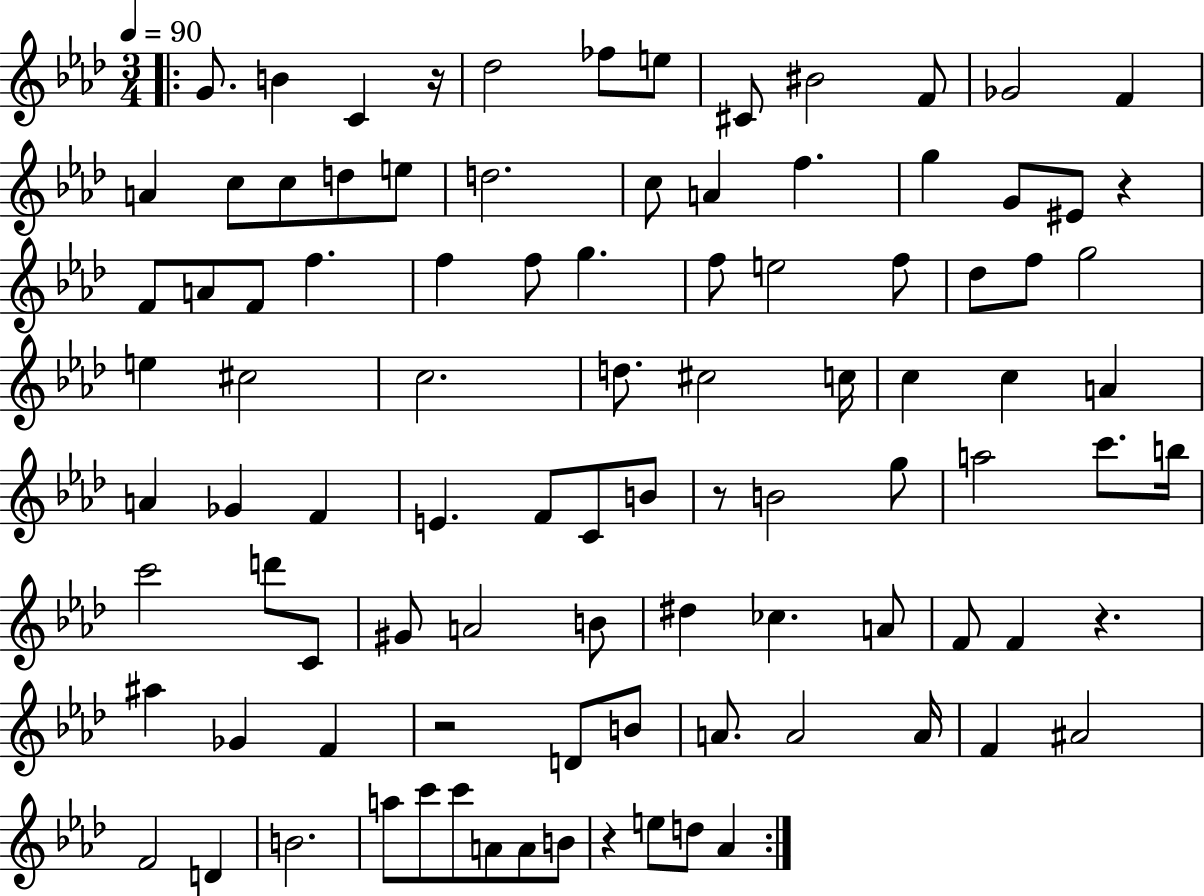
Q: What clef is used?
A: treble